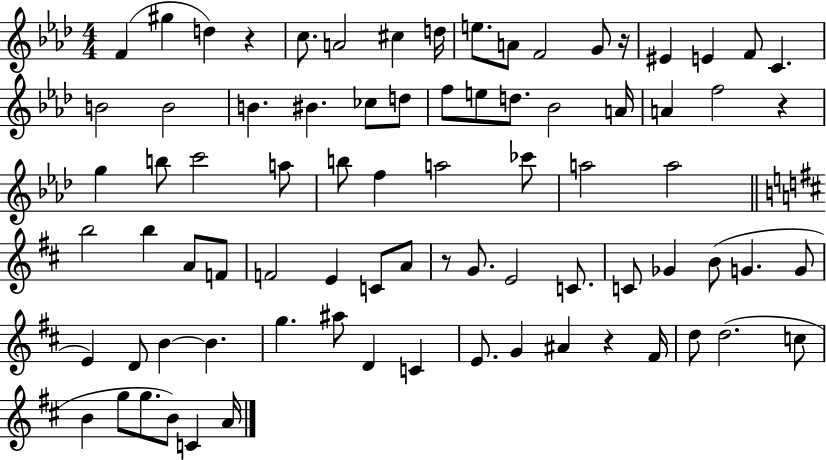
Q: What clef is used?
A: treble